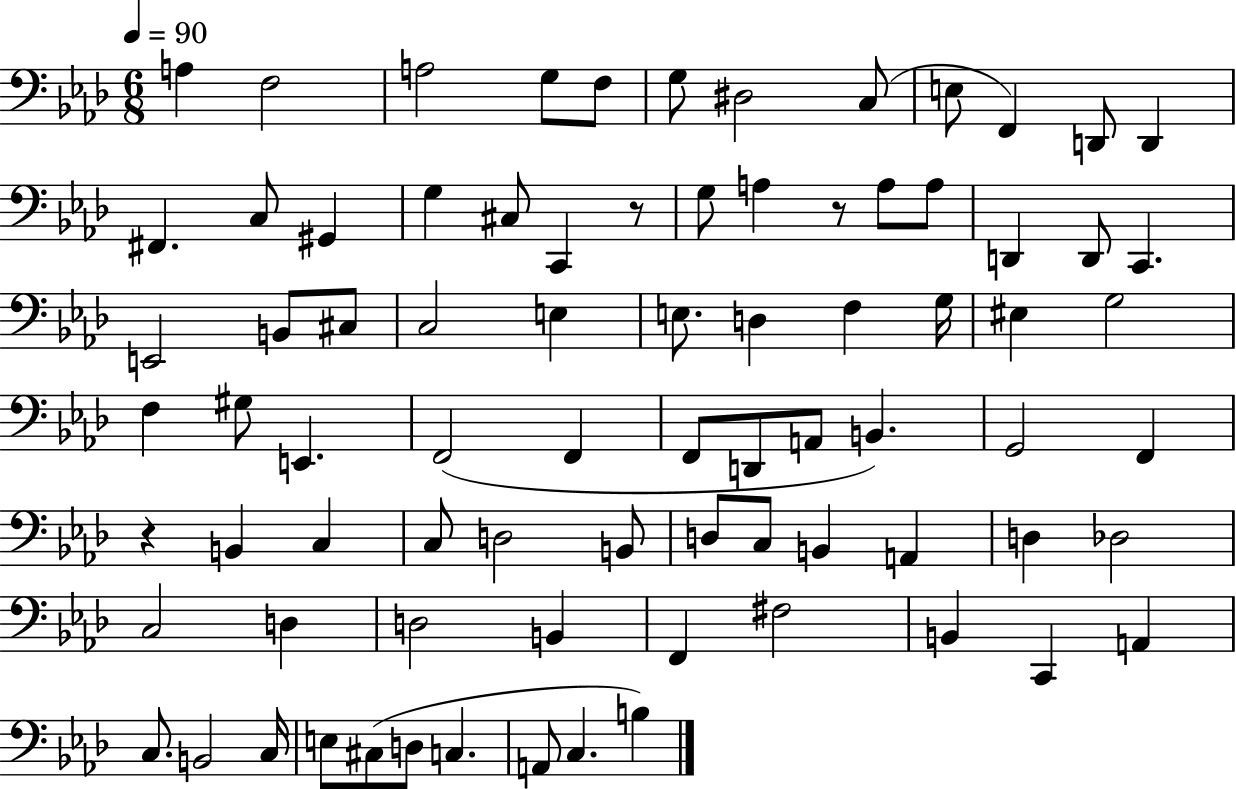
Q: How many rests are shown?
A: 3